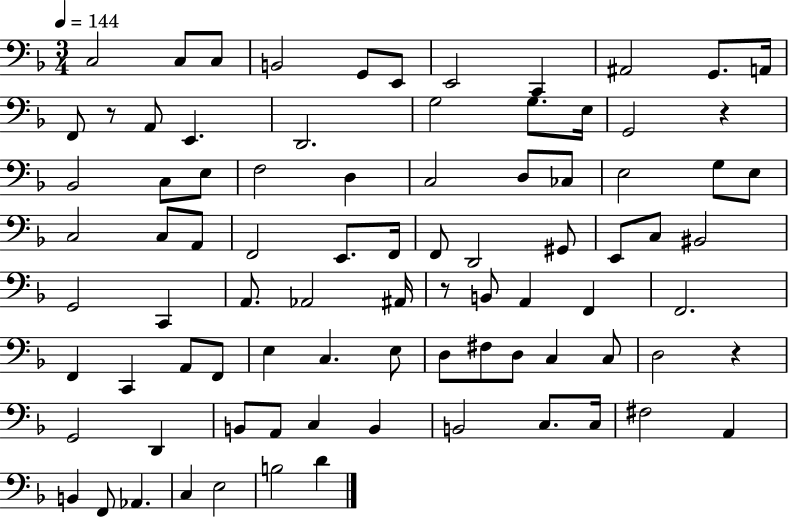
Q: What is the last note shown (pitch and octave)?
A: D4